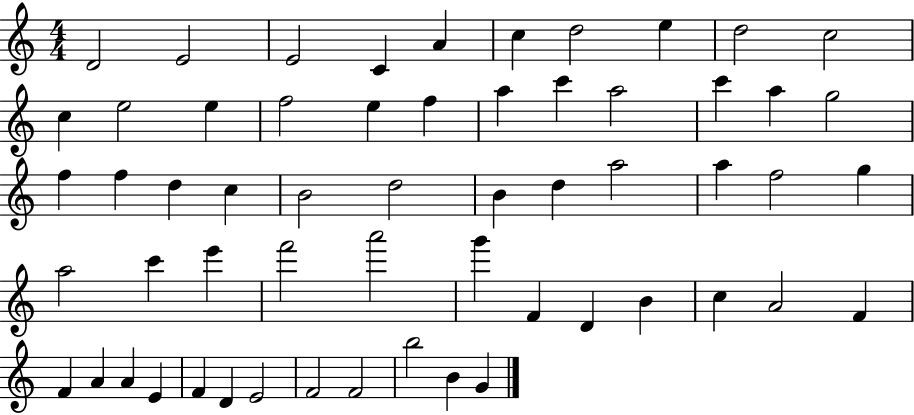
D4/h E4/h E4/h C4/q A4/q C5/q D5/h E5/q D5/h C5/h C5/q E5/h E5/q F5/h E5/q F5/q A5/q C6/q A5/h C6/q A5/q G5/h F5/q F5/q D5/q C5/q B4/h D5/h B4/q D5/q A5/h A5/q F5/h G5/q A5/h C6/q E6/q F6/h A6/h G6/q F4/q D4/q B4/q C5/q A4/h F4/q F4/q A4/q A4/q E4/q F4/q D4/q E4/h F4/h F4/h B5/h B4/q G4/q